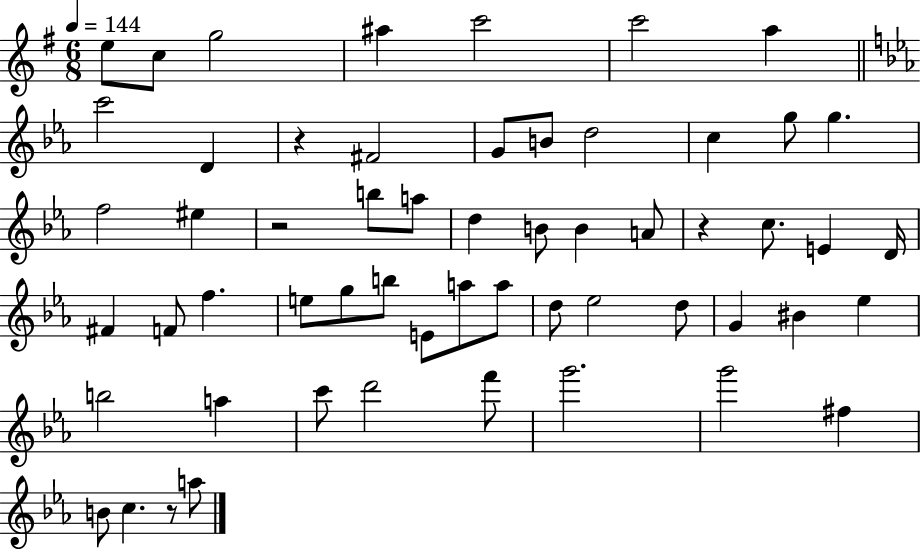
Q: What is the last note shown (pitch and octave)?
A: A5